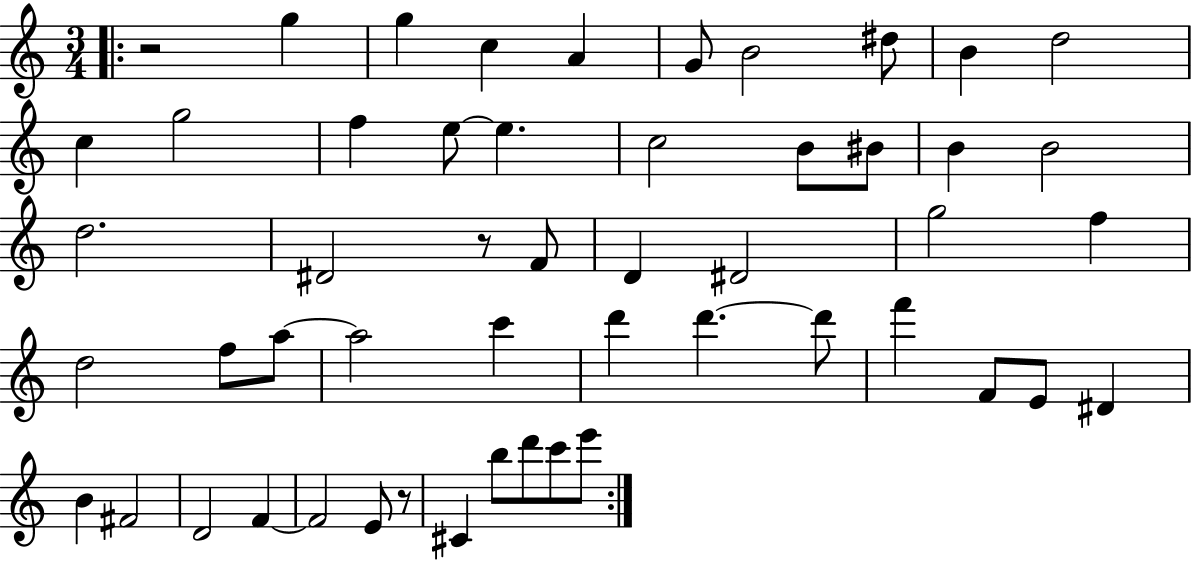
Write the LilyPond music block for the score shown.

{
  \clef treble
  \numericTimeSignature
  \time 3/4
  \key c \major
  \repeat volta 2 { \bar ".|:" r2 g''4 | g''4 c''4 a'4 | g'8 b'2 dis''8 | b'4 d''2 | \break c''4 g''2 | f''4 e''8~ e''4. | c''2 b'8 bis'8 | b'4 b'2 | \break d''2. | dis'2 r8 f'8 | d'4 dis'2 | g''2 f''4 | \break d''2 f''8 a''8~ | a''2 c'''4 | d'''4 d'''4.~ d'''8 | f'''4 f'8 e'8 dis'4 | \break b'4 fis'2 | d'2 f'4~ | f'2 e'8 r8 | cis'4 b''8 d'''8 c'''8 e'''8 | \break }
}